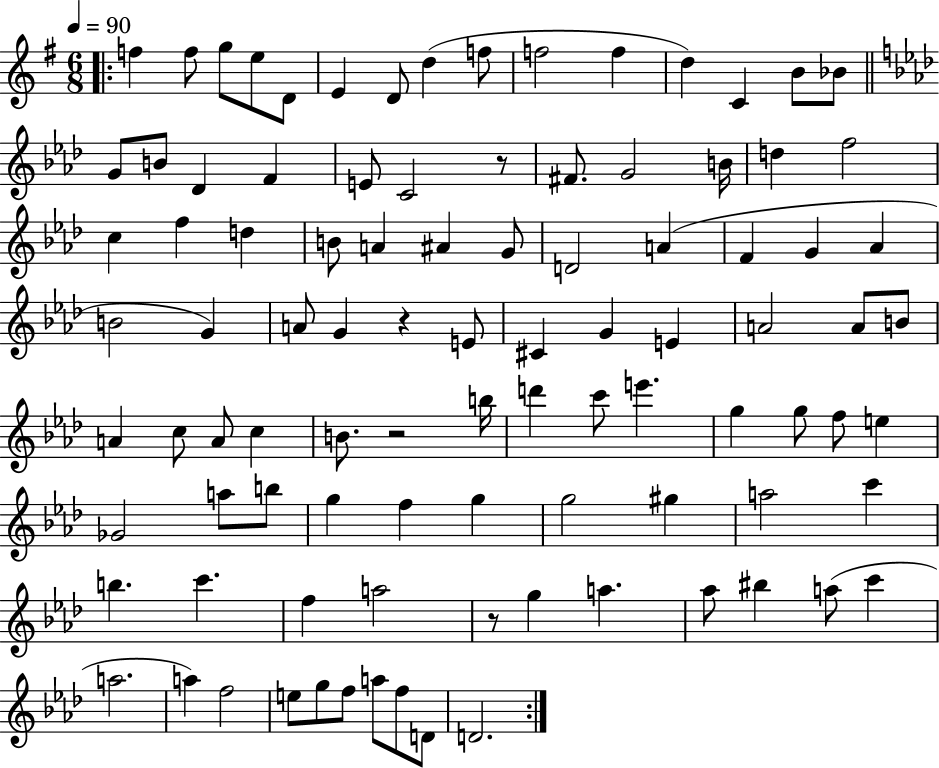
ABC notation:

X:1
T:
M:6/8
L:1/8
Q:1/4=90
K:G
|: =f2 =f g e D | E2 D (d2 =f | =f4 =f2 | d2) C2 B _B ||
K:Ab
G =B D2 F2 | =E C4 z | ^F3/2 G4 =B/2 | =d2 f4 |
c2 f2 =d2 | =B =A2 ^A2 G | =D4 (=A2 | F2 G2 A2 |
=B4 G2) | =A G2 z2 =E | ^C2 G2 =E2 | =A4 =A =B |
=A2 c =A c2 | =B3/2 z4 =b/2 | =d'2 c' =e'3 | g2 g f =e2 |
_G4 =a =b | g2 f2 g2 | g4 ^g2 | =a4 c'2 |
=b3 c'3 | f2 =a4 | z g2 =a3 | a ^b2 (=a c'2 |
=a6 | =a2) f4 | =e g f =a f =D | =D6 :|